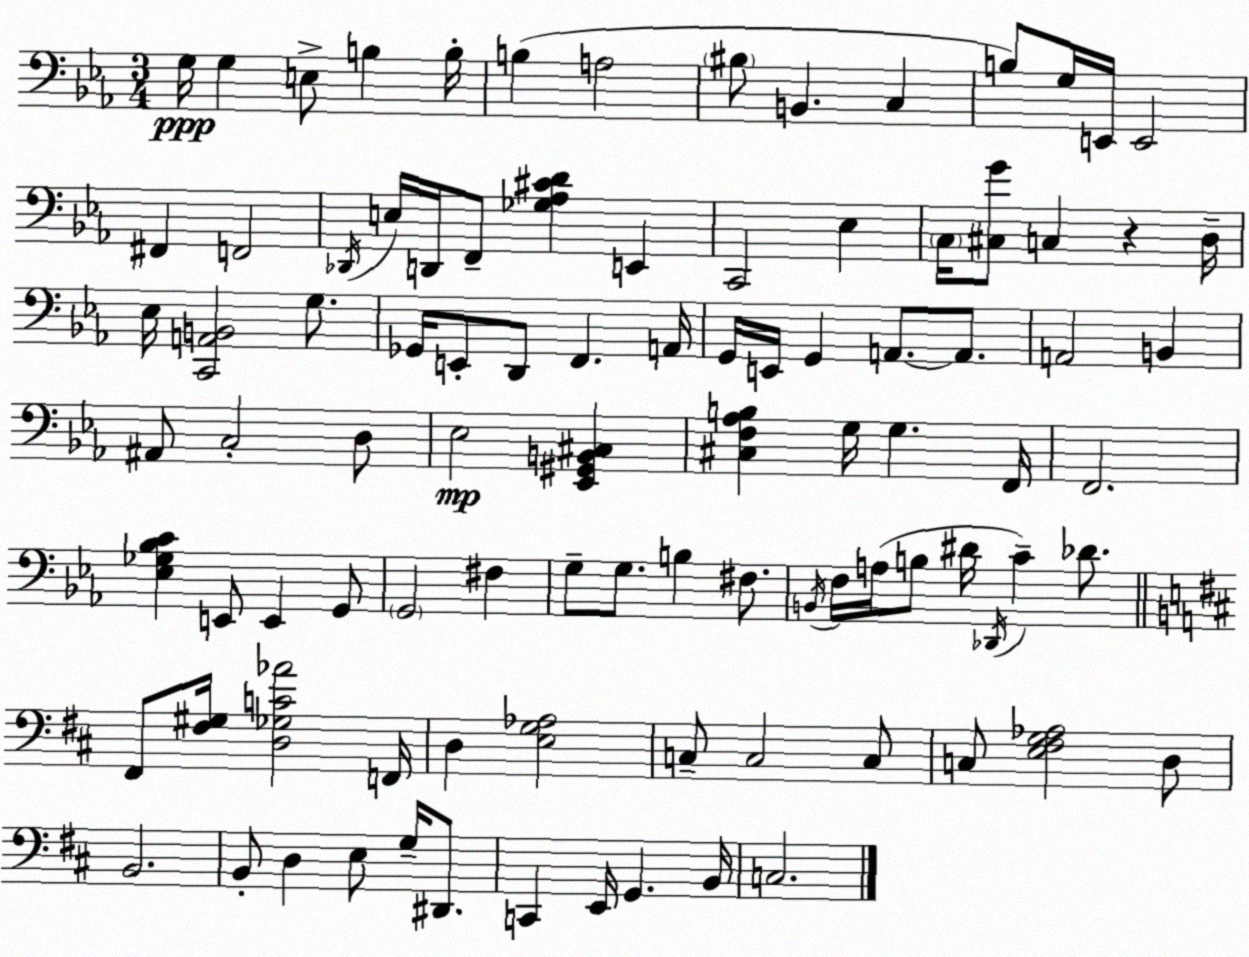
X:1
T:
M:3/4
L:1/8
K:Eb clef=bass
!ppp!G,/2 G,2 !accent!=E, =B,2 .=B,/2 | (=B,2 =A,4 | ^B, =B,,3 C,2 | =B,) G,/2 =E,,/2 =E,,4 |
^F,,2 =F,,4 | {/_D,,/2} =E,/2 =D,,/2 !tenuto!F,, [_G,A,^C=D]2 =E,,2 | C,,4 E,2 | C,/2 [^C,G] =C,2 z2 !tenuto!D,/2 |
E,/2 [C,,=A,,=B,,]4 G,3/2 | _G,,/2 .=E,, D,, F,,3 =A,,/2 | G,,/2 =E,,/2 G,,2 =A,,3/2- =A,,3/2 | =A,,4 =B,,2 |
^A,, .C,4 D, | !mp!E,4 [E,,^G,,=B,,^C,]2 | [^C,F,A,=B,]2 G,/2 G,3 F,,/2 | F,,6 |
[E,_G,B,C]2 =E,, =E,,2 =G,, | G,,4 ^F,2 | !tenuto!G, G,3/2 =B,2 ^F,3/2 | {/=B,,/2} F,/2 (=A,/2 =B, ^D/2 {/_D,,/2} !tenuto!C2) _D3/2 ||
K:Bm clef=bass
F,, [F,^G,]/2 [D,_G,=C_A]4 =F,,/2 | D,2 [E,G,_A,]4 | !tenuto!=C, =C,4 =C, | =C, [E,F,G,_A,]4 D, |
B,,6 | .B,, D,2 E, !tenuto!G,/2 ^D,,3/2 | =C,,2 E,,/2 G,,3 B,,/2 | =C,6 |]